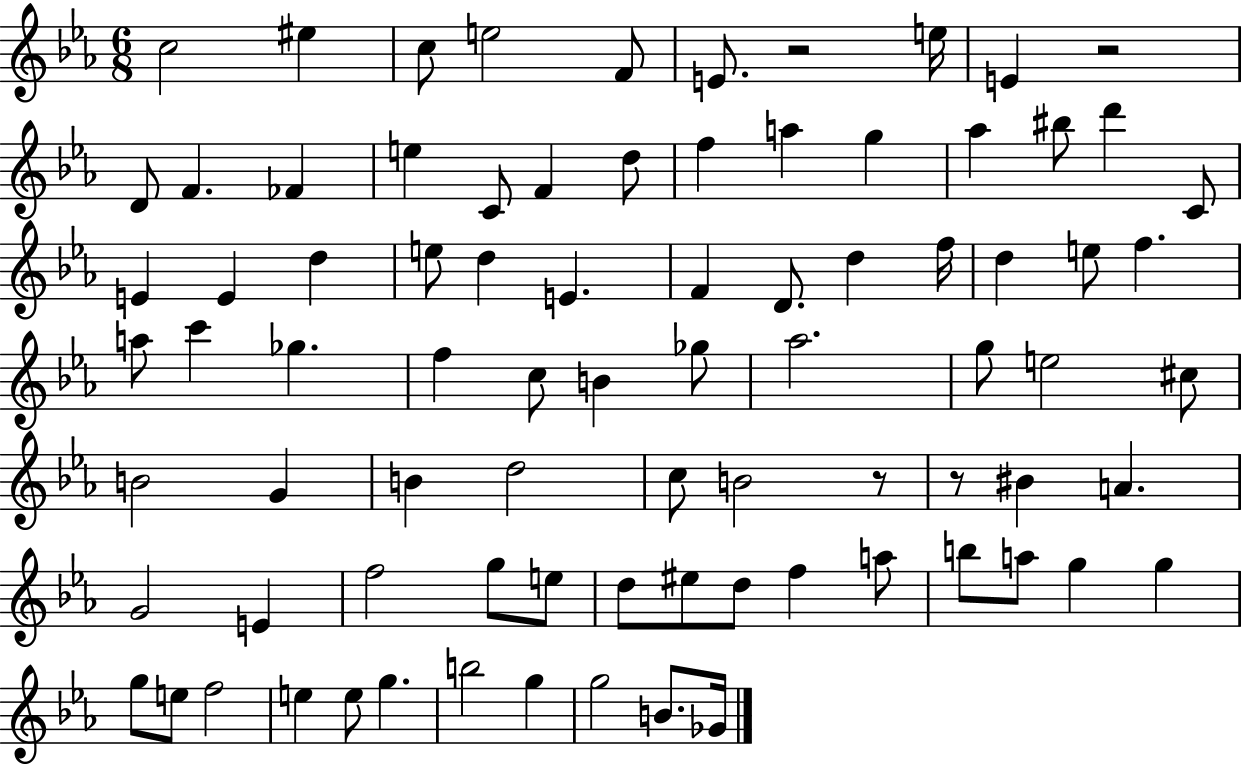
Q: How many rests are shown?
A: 4